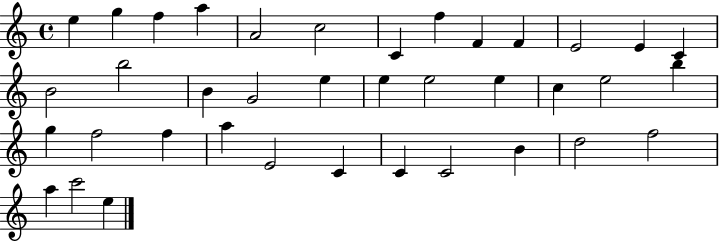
E5/q G5/q F5/q A5/q A4/h C5/h C4/q F5/q F4/q F4/q E4/h E4/q C4/q B4/h B5/h B4/q G4/h E5/q E5/q E5/h E5/q C5/q E5/h B5/q G5/q F5/h F5/q A5/q E4/h C4/q C4/q C4/h B4/q D5/h F5/h A5/q C6/h E5/q